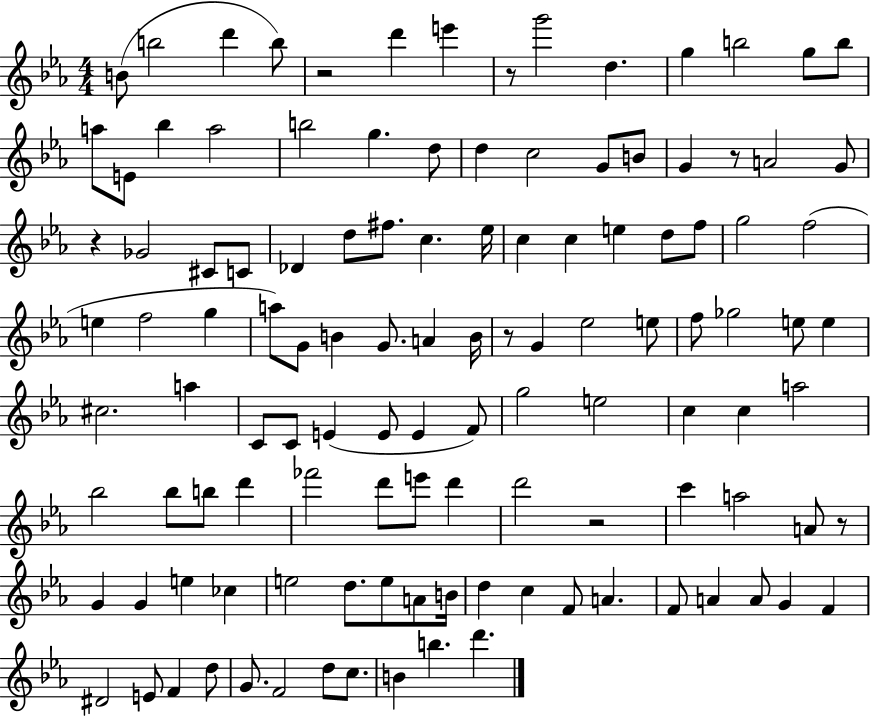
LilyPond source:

{
  \clef treble
  \numericTimeSignature
  \time 4/4
  \key ees \major
  b'8( b''2 d'''4 b''8) | r2 d'''4 e'''4 | r8 g'''2 d''4. | g''4 b''2 g''8 b''8 | \break a''8 e'8 bes''4 a''2 | b''2 g''4. d''8 | d''4 c''2 g'8 b'8 | g'4 r8 a'2 g'8 | \break r4 ges'2 cis'8 c'8 | des'4 d''8 fis''8. c''4. ees''16 | c''4 c''4 e''4 d''8 f''8 | g''2 f''2( | \break e''4 f''2 g''4 | a''8) g'8 b'4 g'8. a'4 b'16 | r8 g'4 ees''2 e''8 | f''8 ges''2 e''8 e''4 | \break cis''2. a''4 | c'8 c'8 e'4( e'8 e'4 f'8) | g''2 e''2 | c''4 c''4 a''2 | \break bes''2 bes''8 b''8 d'''4 | fes'''2 d'''8 e'''8 d'''4 | d'''2 r2 | c'''4 a''2 a'8 r8 | \break g'4 g'4 e''4 ces''4 | e''2 d''8. e''8 a'8 b'16 | d''4 c''4 f'8 a'4. | f'8 a'4 a'8 g'4 f'4 | \break dis'2 e'8 f'4 d''8 | g'8. f'2 d''8 c''8. | b'4 b''4. d'''4. | \bar "|."
}